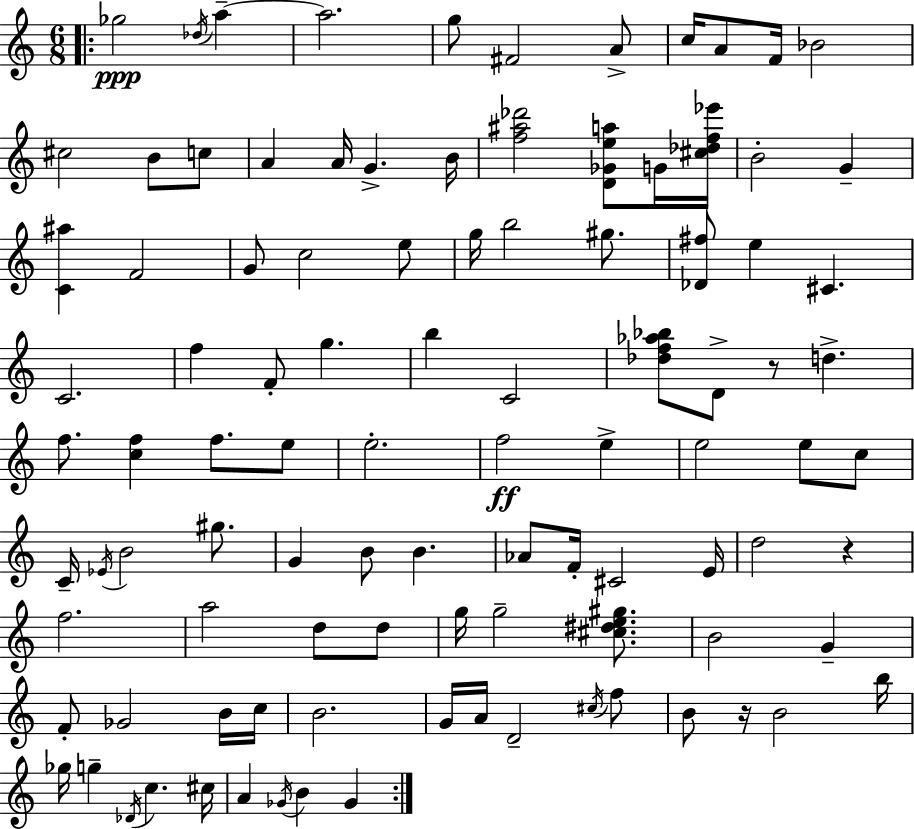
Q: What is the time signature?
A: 6/8